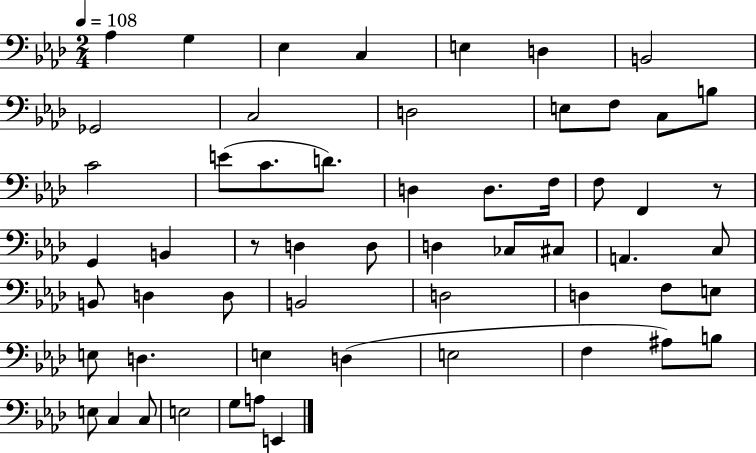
Ab3/q G3/q Eb3/q C3/q E3/q D3/q B2/h Gb2/h C3/h D3/h E3/e F3/e C3/e B3/e C4/h E4/e C4/e. D4/e. D3/q D3/e. F3/s F3/e F2/q R/e G2/q B2/q R/e D3/q D3/e D3/q Cb3/e C#3/e A2/q. C3/e B2/e D3/q D3/e B2/h D3/h D3/q F3/e E3/e E3/e D3/q. E3/q D3/q E3/h F3/q A#3/e B3/e E3/e C3/q C3/e E3/h G3/e A3/e E2/q